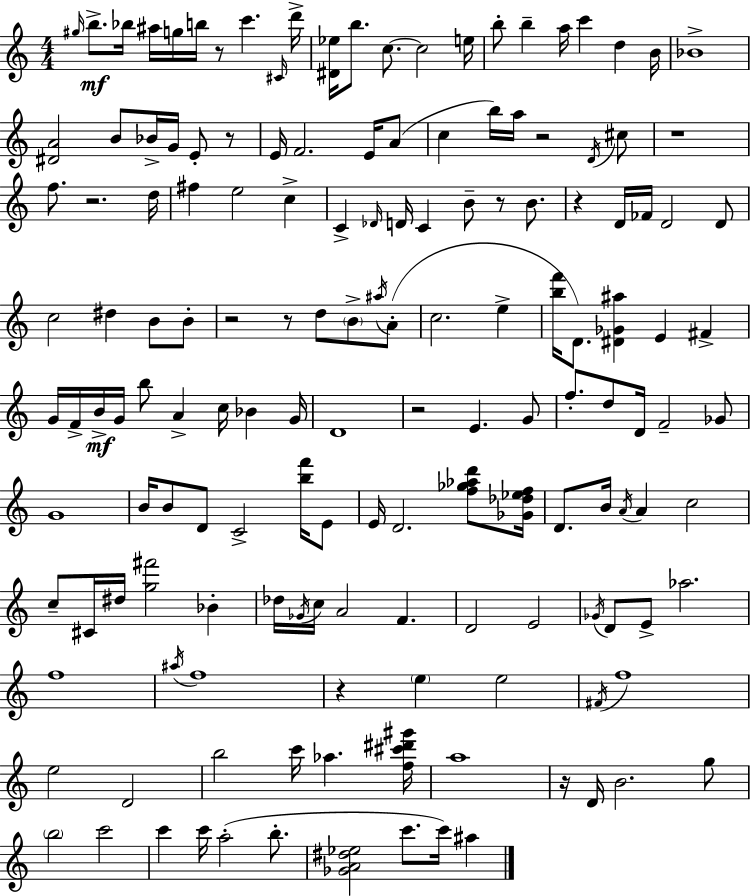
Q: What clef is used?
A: treble